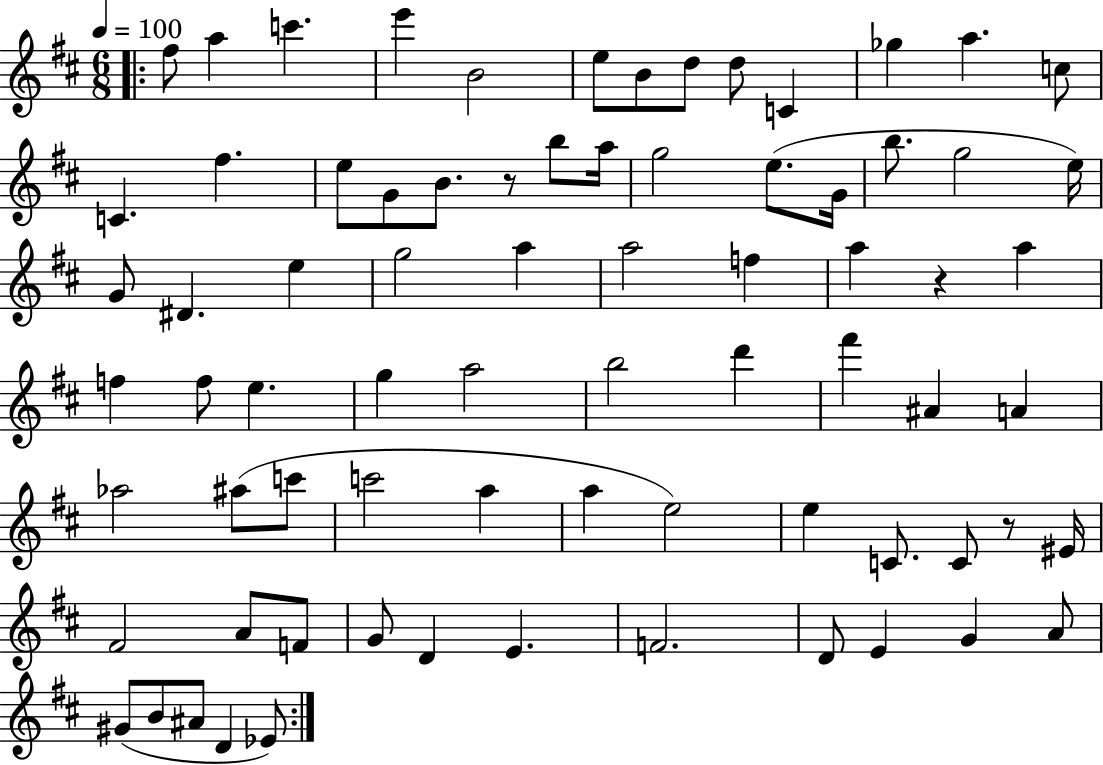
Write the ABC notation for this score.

X:1
T:
M:6/8
L:1/8
Q:1/4=100
K:D
|: f a2 =c'3 | e'2 B4 | e B d d =C2 | _g2 a3 =c |
=C3 f3 | e G B3/2 z b a/2 | g4 (e3/2 G/2 | b3/2 g4 e/2) |
G ^D3 e2 | g4 a2 | a4 =f2 | a2 z2 a2 |
=f2 =f e3 | g2 a4 | b4 d'2 | f'2 ^A2 =A2 |
_a4 (^a =c' | =c'4 a2 | a2 e4) | e2 =C3/2 =C z ^E/2 |
F4 A =F | G D2 E3 | =F6 | D E2 G2 A |
(^G B ^A D2 _E) :|